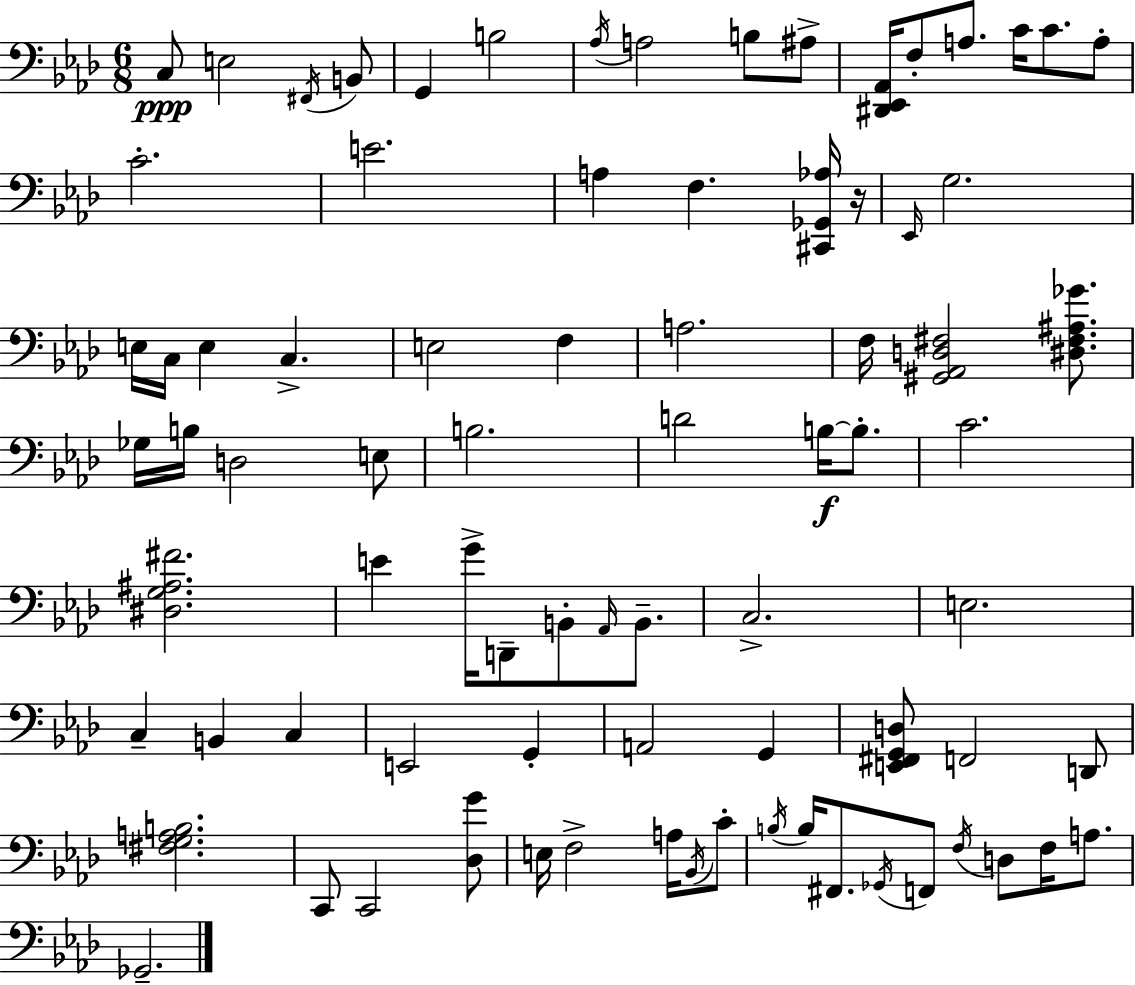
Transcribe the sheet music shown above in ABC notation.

X:1
T:
M:6/8
L:1/8
K:Fm clef=bass
!ppp!C, =E,4 {/^F,,/2} =B,, | G,,2 =B,4 | {/A,/2} =A,4 =B, !accent!^A, | [^D,,E,,A,,]/2 .F, =A,3/2 C/2 C3/2 .=A, |
.C6 | =E6 | =A,2 F,3 [^C,,_G,,_A,]/2 z/2 | {E,,/2} G,6 |
=E,/2 C,/2 =E,2 !accent!C,3 | =E,4 F,2 | =A,6 | F,/2 [^G,,A,,=D,^F,]4 [^D,^F,^A,_G]3/2 |
_G,/2 =B,/2 =D,4 =E, | =B,6 | =D4 !f!=B,/2- .=B,3/2 | C6 |
[^D,G,^A,^F]6 | =E2 !accent!G/2 !tenuto!=D,, .=B,, {A,,/2} !tenuto!=B,,3/2 | !accent!C,6 | =E,6 |
!tenuto!C,2 =B,,2 C,2 | =E,,4 .G,,2 | =A,,4 G,,2 | [=E,,^F,,G,,=D,] =F,,4 =D,, |
[^F,G,=A,=B,]6 | C,, C,,4 [D,G] | =E,/2 !accent!F,4 =A,/2 {/B,,/2} .C | {/=B,/2} =B,/2 ^F,,3/2 {/_G,,/2} =F,, {/=F,/2} =D, =F,/2 =A,3/2 |
!tenuto!_G,,6 |]